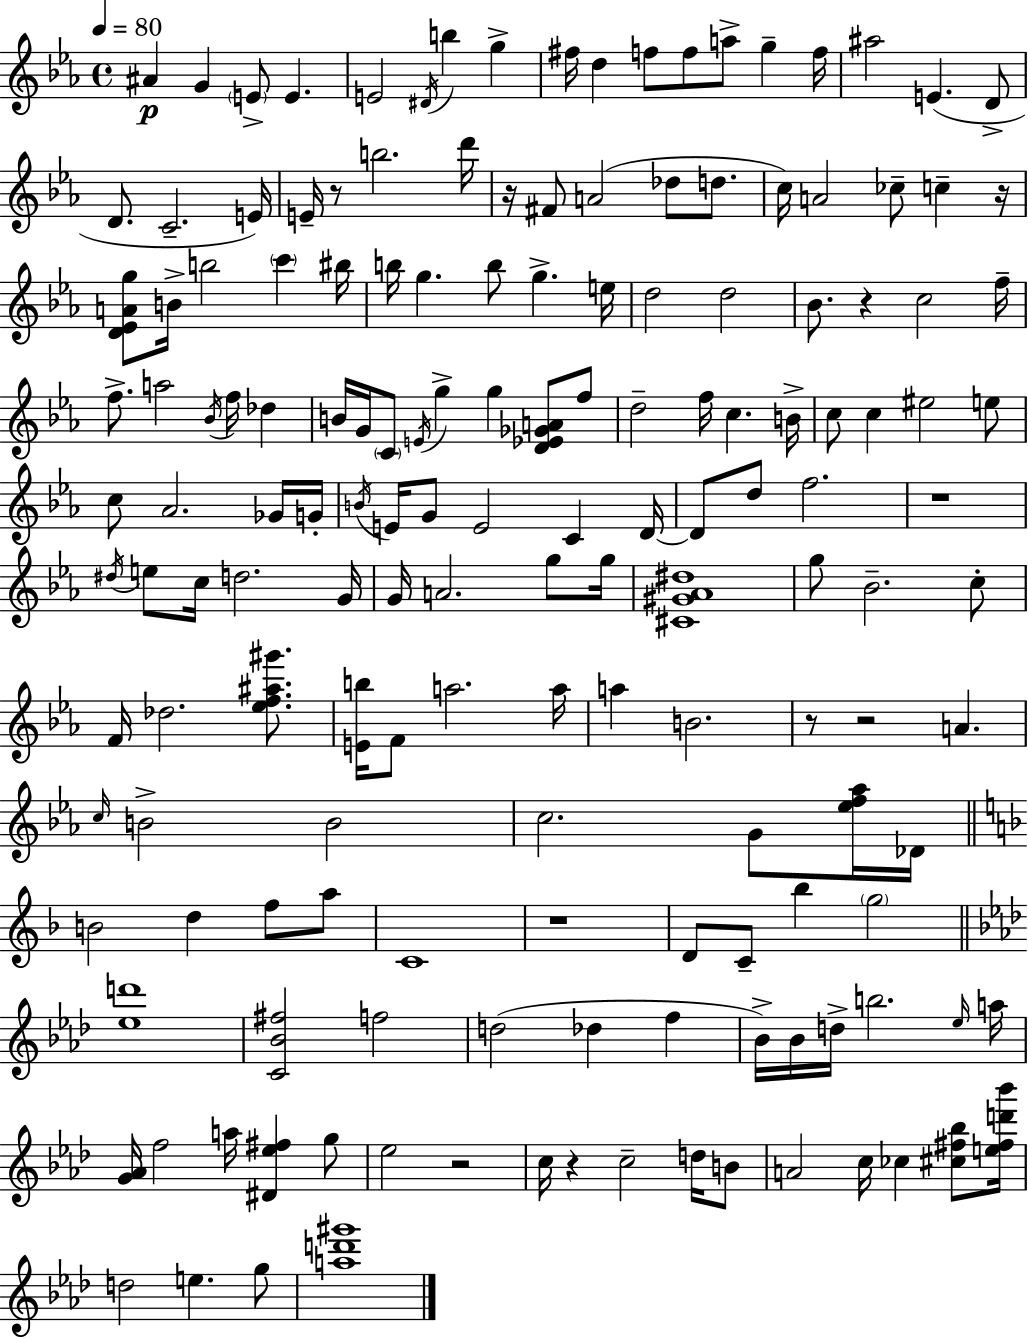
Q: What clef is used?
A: treble